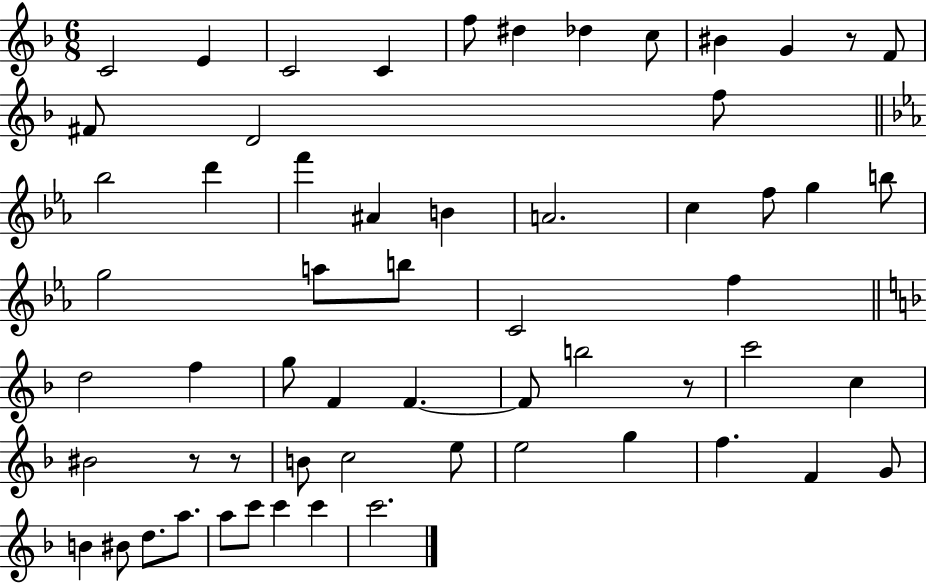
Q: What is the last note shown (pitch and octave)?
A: C6